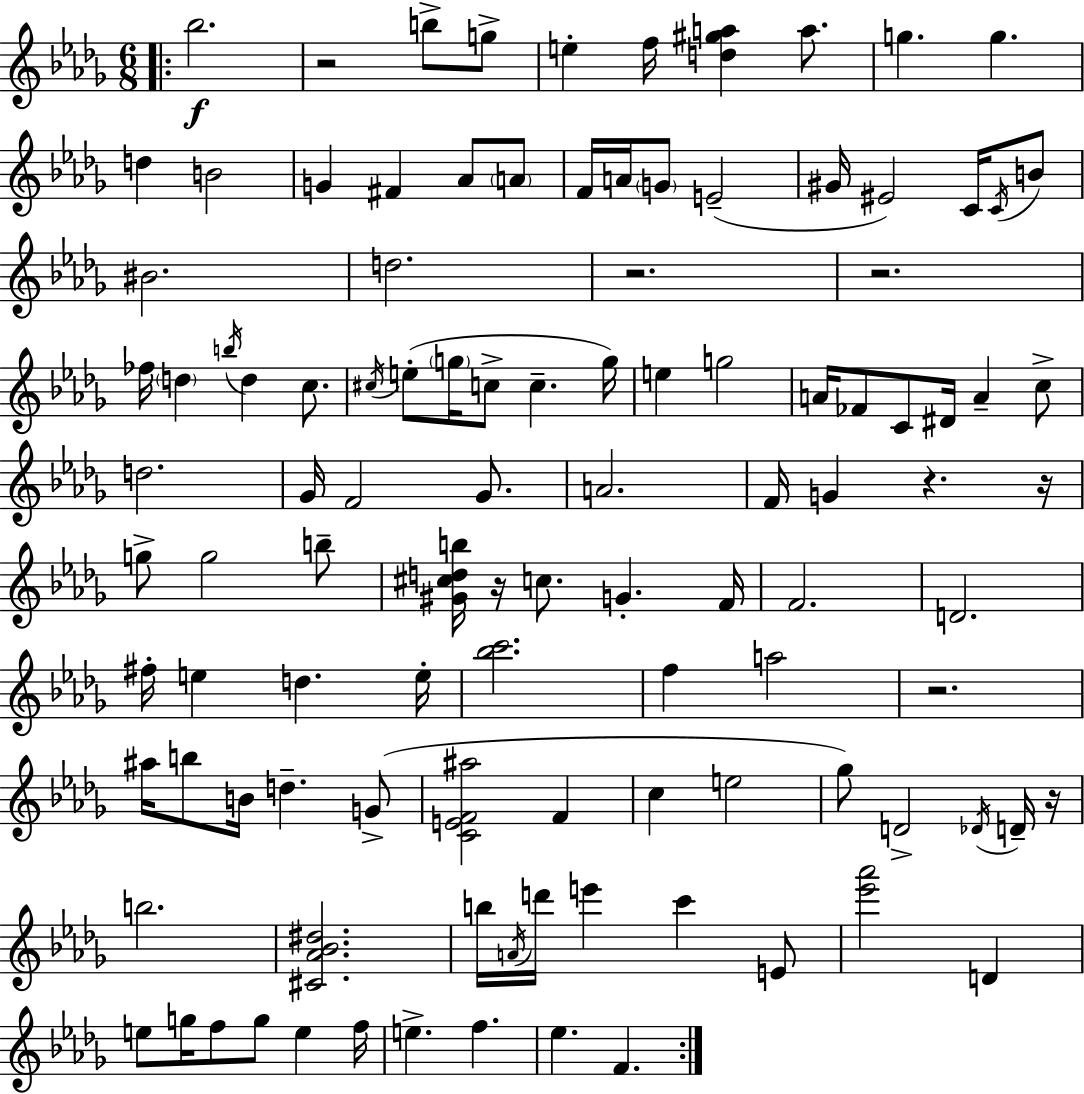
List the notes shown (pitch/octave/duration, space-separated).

Bb5/h. R/h B5/e G5/e E5/q F5/s [D5,G#5,A5]/q A5/e. G5/q. G5/q. D5/q B4/h G4/q F#4/q Ab4/e A4/e F4/s A4/s G4/e E4/h G#4/s E#4/h C4/s {C4/s} B4/e B#4/h. D5/h. R/h. R/h. Fb5/s D5/q {B5/s} D5/q C5/e. {C#5/s} E5/e G5/s C5/e C5/q. G5/s E5/q G5/h A4/s Fb4/e C4/e D#4/s A4/q C5/e D5/h. Gb4/s F4/h Gb4/e. A4/h. F4/s G4/q R/q. R/s G5/e G5/h B5/e [G#4,C#5,D5,B5]/s R/s C5/e. G4/q. F4/s F4/h. D4/h. F#5/s E5/q D5/q. E5/s [Bb5,C6]/h. F5/q A5/h R/h. A#5/s B5/e B4/s D5/q. G4/e [C4,E4,F4,A#5]/h F4/q C5/q E5/h Gb5/e D4/h {Db4/s} D4/s R/s B5/h. [C#4,Ab4,Bb4,D#5]/h. B5/s {A4/s} D6/s E6/q C6/q E4/e [Eb6,Ab6]/h D4/q E5/e G5/s F5/e G5/e E5/q F5/s E5/q. F5/q. Eb5/q. F4/q.